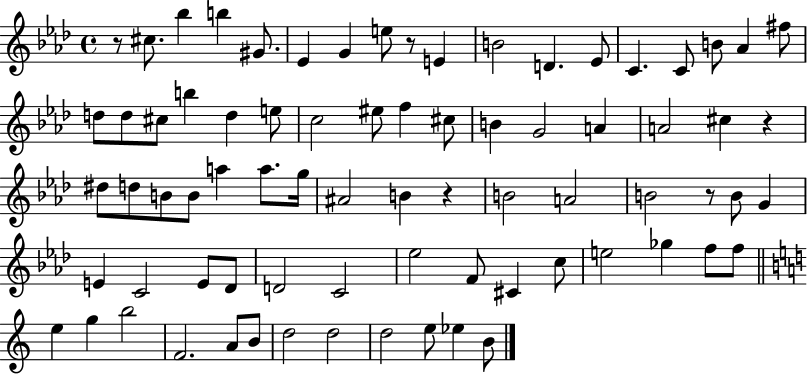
{
  \clef treble
  \time 4/4
  \defaultTimeSignature
  \key aes \major
  r8 cis''8. bes''4 b''4 gis'8. | ees'4 g'4 e''8 r8 e'4 | b'2 d'4. ees'8 | c'4. c'8 b'8 aes'4 fis''8 | \break d''8 d''8 cis''8 b''4 d''4 e''8 | c''2 eis''8 f''4 cis''8 | b'4 g'2 a'4 | a'2 cis''4 r4 | \break dis''8 d''8 b'8 b'8 a''4 a''8. g''16 | ais'2 b'4 r4 | b'2 a'2 | b'2 r8 b'8 g'4 | \break e'4 c'2 e'8 des'8 | d'2 c'2 | ees''2 f'8 cis'4 c''8 | e''2 ges''4 f''8 f''8 | \break \bar "||" \break \key a \minor e''4 g''4 b''2 | f'2. a'8 b'8 | d''2 d''2 | d''2 e''8 ees''4 b'8 | \break \bar "|."
}